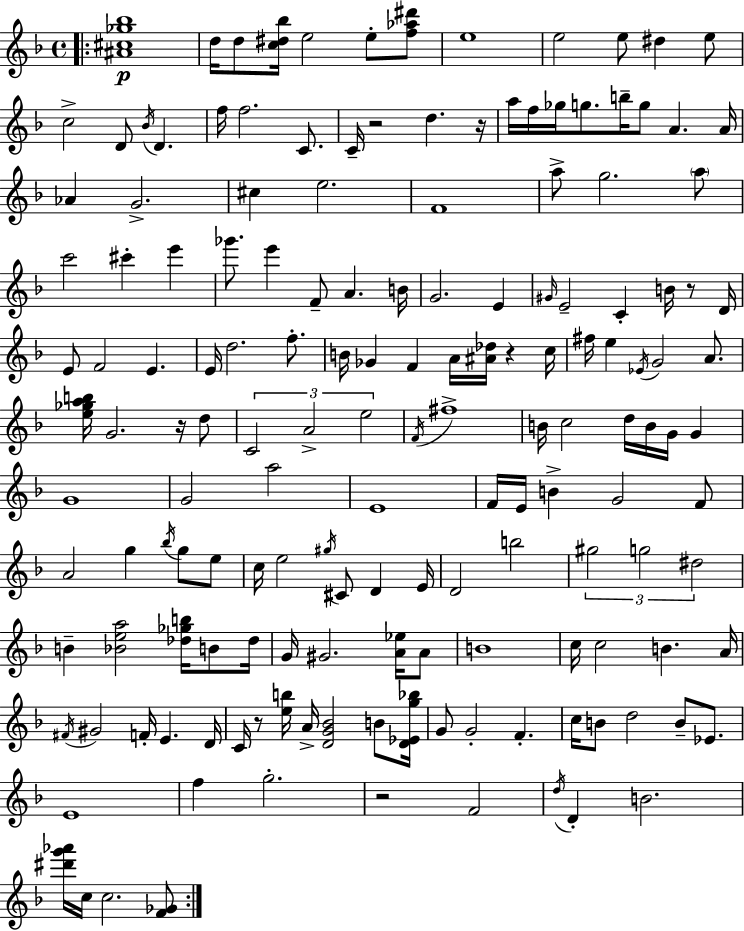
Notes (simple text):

[A#4,C#5,Gb5,Bb5]/w D5/s D5/e [C5,D#5,Bb5]/s E5/h E5/e [F5,Ab5,D#6]/e E5/w E5/h E5/e D#5/q E5/e C5/h D4/e {Bb4/s} D4/q. F5/s F5/h. C4/e. C4/s R/h D5/q. R/s A5/s F5/s Gb5/s G5/e. B5/s G5/e A4/q. A4/s Ab4/q G4/h. C#5/q E5/h. F4/w A5/e G5/h. A5/e C6/h C#6/q E6/q Gb6/e. E6/q F4/e A4/q. B4/s G4/h. E4/q {G#4/s} E4/h C4/q B4/s R/e D4/s E4/e F4/h E4/q. E4/s D5/h. F5/e. B4/s Gb4/q F4/q A4/s [A#4,Db5]/s R/q C5/s F#5/s E5/q {Eb4/s} G4/h A4/e. [E5,Gb5,A5,B5]/s G4/h. R/s D5/e 3(C4/h A4/h E5/h) {F4/s} F#5/w B4/s C5/h D5/s B4/s G4/s G4/q G4/w G4/h A5/h E4/w F4/s E4/s B4/q G4/h F4/e A4/h G5/q {Bb5/s} G5/e E5/e C5/s E5/h {G#5/s} C#4/e D4/q E4/s D4/h B5/h 3(G#5/h G5/h D#5/h) B4/q [Bb4,E5,A5]/h [Db5,Gb5,B5]/s B4/e Db5/s G4/s G#4/h. [A4,Eb5]/s A4/e B4/w C5/s C5/h B4/q. A4/s {F#4/s} G#4/h F4/s E4/q. D4/s C4/s R/e [E5,B5]/s A4/s [D4,G4,Bb4]/h B4/e [D4,Eb4,G5,Bb5]/s G4/e G4/h F4/q. C5/s B4/e D5/h B4/e Eb4/e. E4/w F5/q G5/h. R/h F4/h {D5/s} D4/q B4/h. [D#6,G6,Ab6]/s C5/s C5/h. [F4,Gb4]/e